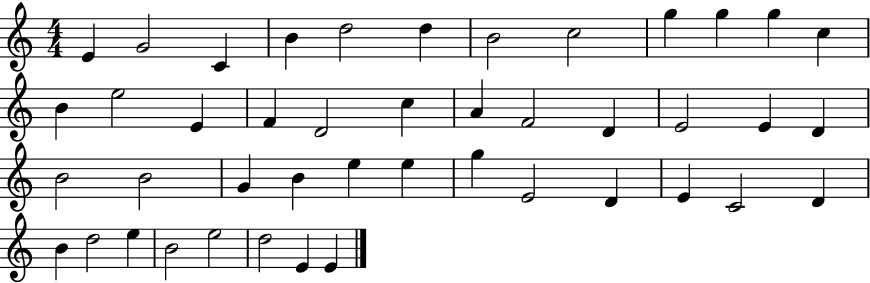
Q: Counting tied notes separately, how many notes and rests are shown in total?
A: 44